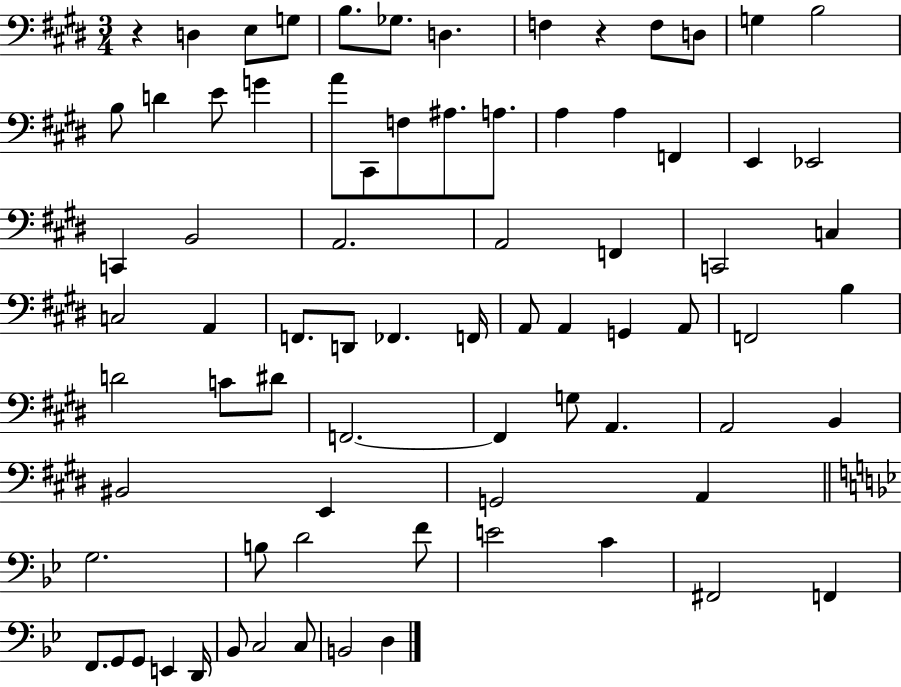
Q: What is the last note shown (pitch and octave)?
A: D3